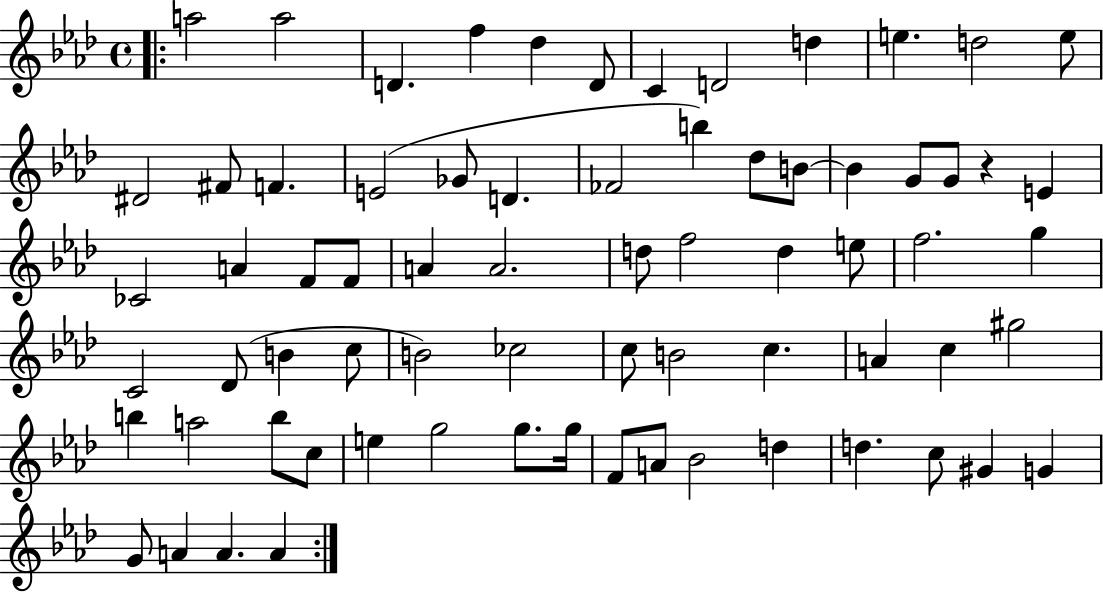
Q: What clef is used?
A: treble